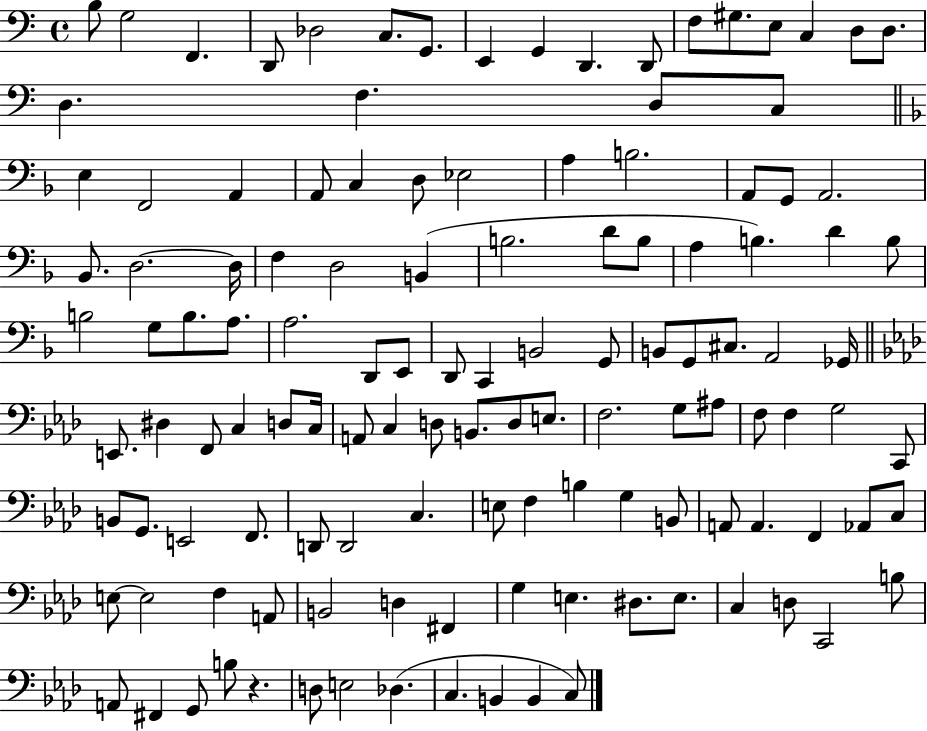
B3/e G3/h F2/q. D2/e Db3/h C3/e. G2/e. E2/q G2/q D2/q. D2/e F3/e G#3/e. E3/e C3/q D3/e D3/e. D3/q. F3/q. D3/e C3/e E3/q F2/h A2/q A2/e C3/q D3/e Eb3/h A3/q B3/h. A2/e G2/e A2/h. Bb2/e. D3/h. D3/s F3/q D3/h B2/q B3/h. D4/e B3/e A3/q B3/q. D4/q B3/e B3/h G3/e B3/e. A3/e. A3/h. D2/e E2/e D2/e C2/q B2/h G2/e B2/e G2/e C#3/e. A2/h Gb2/s E2/e. D#3/q F2/e C3/q D3/e C3/s A2/e C3/q D3/e B2/e. D3/e E3/e. F3/h. G3/e A#3/e F3/e F3/q G3/h C2/e B2/e G2/e. E2/h F2/e. D2/e D2/h C3/q. E3/e F3/q B3/q G3/q B2/e A2/e A2/q. F2/q Ab2/e C3/e E3/e E3/h F3/q A2/e B2/h D3/q F#2/q G3/q E3/q. D#3/e. E3/e. C3/q D3/e C2/h B3/e A2/e F#2/q G2/e B3/e R/q. D3/e E3/h Db3/q. C3/q. B2/q B2/q C3/e